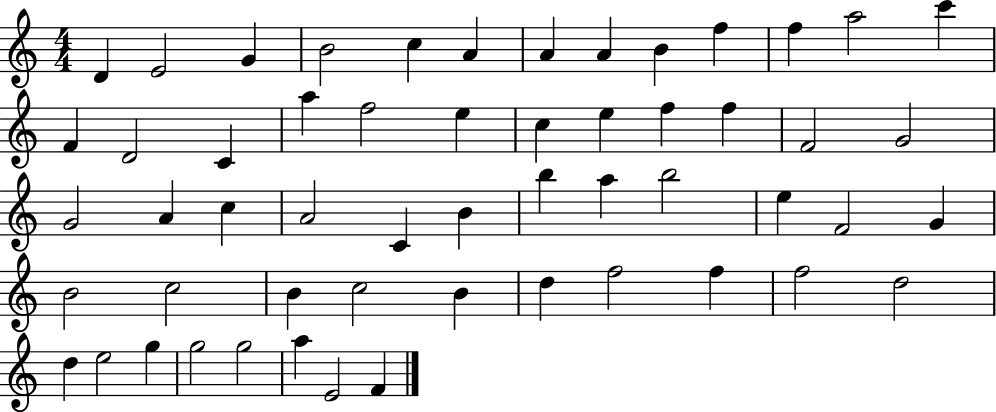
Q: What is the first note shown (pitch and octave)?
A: D4